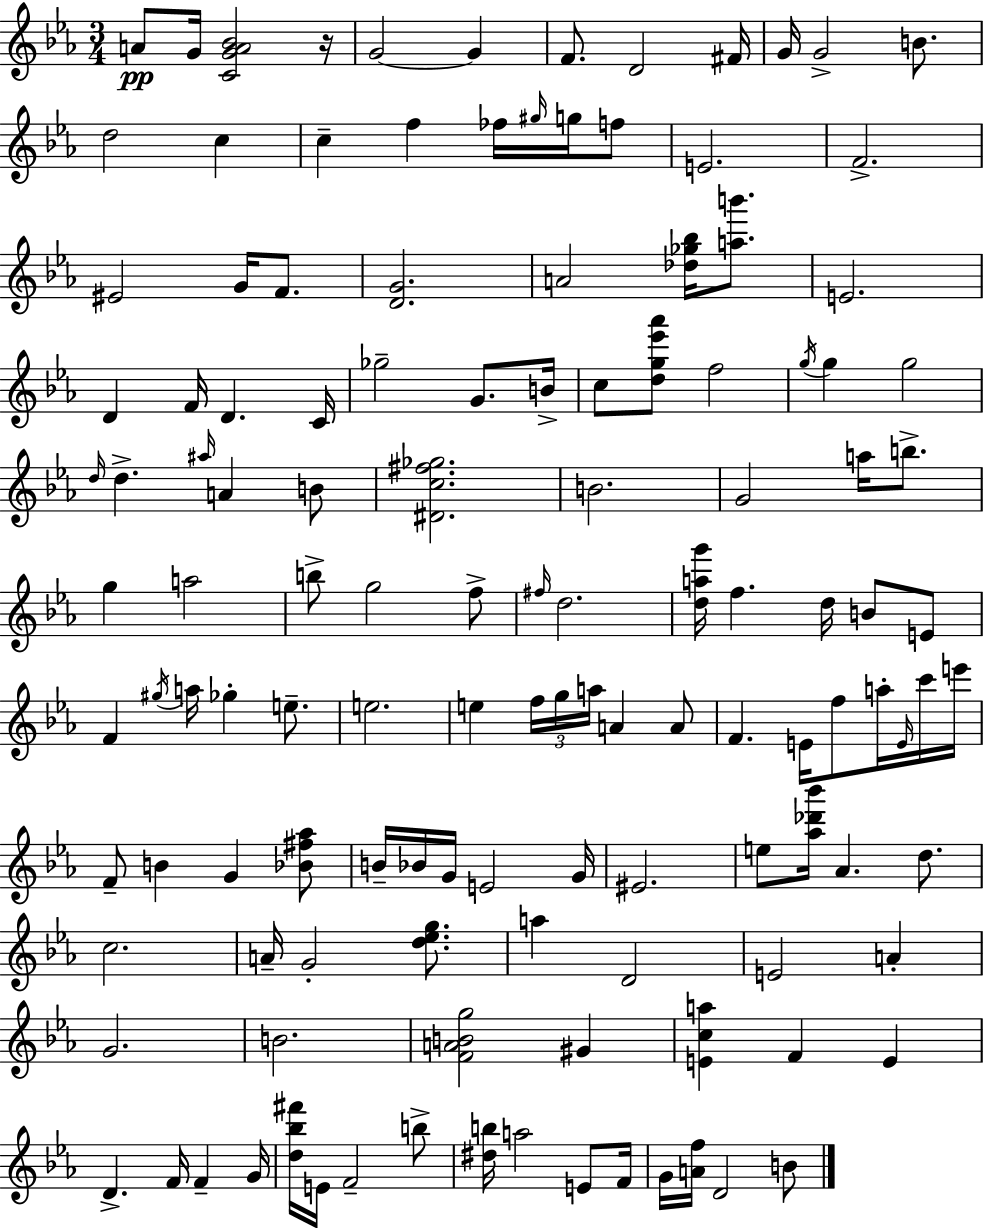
{
  \clef treble
  \numericTimeSignature
  \time 3/4
  \key ees \major
  a'8\pp g'16 <c' g' a' bes'>2 r16 | g'2~ g'4 | f'8. d'2 fis'16 | g'16 g'2-> b'8. | \break d''2 c''4 | c''4-- f''4 fes''16 \grace { gis''16 } g''16 f''8 | e'2. | f'2.-> | \break eis'2 g'16 f'8. | <d' g'>2. | a'2 <des'' ges'' bes''>16 <a'' b'''>8. | e'2. | \break d'4 f'16 d'4. c'16 | ges''2-- g'8. b'16-> | c''8 <d'' g'' ees''' aes'''>8 f''2 | \acciaccatura { g''16 } g''4 g''2 | \break \grace { d''16 } d''4.-> \grace { ais''16 } a'4 b'8 | <dis' c'' fis'' ges''>2. | b'2. | g'2 a''16 b''8.-> | \break g''4 a''2 | b''8-> g''2 f''8-> | \grace { fis''16 } d''2. | <d'' a'' g'''>16 f''4. d''16 b'8 e'8 | \break f'4 \acciaccatura { gis''16 } a''16 ges''4-. e''8.-- | e''2. | e''4 \tuplet 3/2 { f''16 g''16 a''16 } a'4 a'8 | f'4. e'16 f''8 a''16-. \grace { e'16 } c'''16 e'''16 | \break f'8-- b'4 g'4 <bes' fis'' aes''>8 | b'16-- bes'16 g'16 e'2 g'16 | eis'2. | e''8 <aes'' des''' bes'''>16 aes'4. d''8. | \break c''2. | a'16-- g'2-. <d'' ees'' g''>8. | a''4 d'2 | e'2 a'4-. | \break g'2. | b'2. | <f' a' b' g''>2 gis'4 | <e' c'' a''>4 f'4 e'4 | \break d'4.-> f'16 f'4-- g'16 | <d'' bes'' fis'''>16 e'16 f'2-- b''8-> | <dis'' b''>16 a''2 e'8 f'16 | g'16 <a' f''>16 d'2 b'8 | \break \bar "|."
}